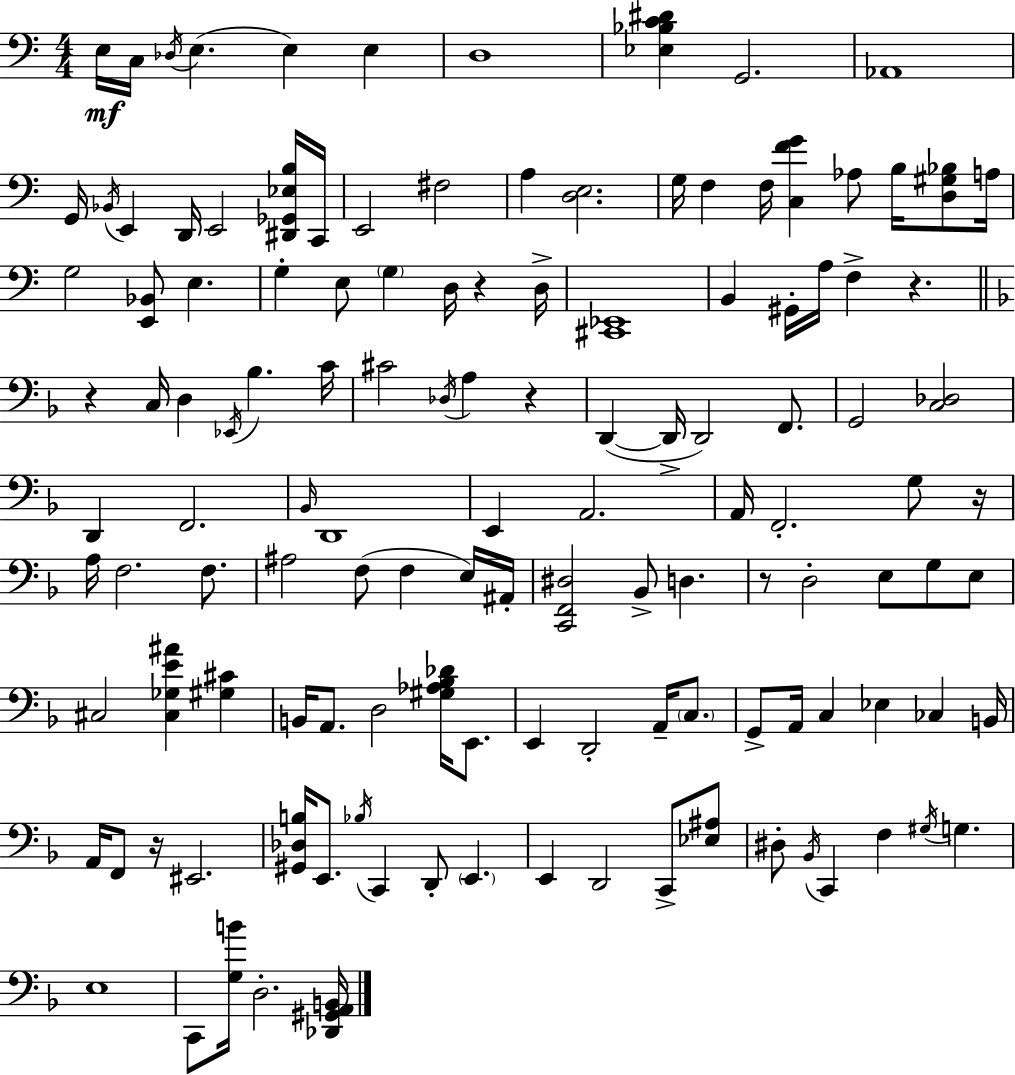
X:1
T:
M:4/4
L:1/8
K:Am clef=bass
!mf!E,/2 C,/2 {/_D,/2} (E,3 E,2) E,2 | D,8 | [_E,_B,C^D]2 G,,6 | _A,,8 |
G,,/2 {/_B,,/2} E,,2 D,,/2 E,,4 [^D,,_G,,_E,=B,]/2 C,,/2 | E,,4 ^F,4 | A,2 [D,E,]6 | G,/2 F,2 F,/2 [C,FG]2 _A, B,/2 [D,^G,_B,] =A,/2 |
G,4 [E,,_B,,] E,3 | .G,2 E, G,2 D,/2 z2 !accent!D,/2 | [^C,,_E,,]8 | B,,2 .^G,,/2 A,/2 !accent!F,2 z3 ||
K:Dm clef=bass
z2 C,/2 D,2 {/_E,,/2} B,3 C/2 | ^C4 {/_D,/2} A,2 z2 | (D,,2- !accent!D,,/2 D,,4) F,,3/2 | G,,4 [C,_D,]4 |
D,,2 F,,6 | {B,,/2} D,,8 | E,,2 A,,6 | A,,/2 .F,,6 G, z/2 |
A,/2 F,6 F,3/2 | ^A,4 (F, F,2 E,/2) .^A,,/2 | [C,,F,,^D,]4 !accent!B,, =D,3 | z .D,4 E, G, E, |
^C,4 [^C,_G,E^A]2 [^G,^C]2 | =B,,/2 A,,3/2 D,4 [^G,_A,_B,_D]/2 E,,3/2 | E,,2 .D,,4 !tenuto!A,,/2 C,3/2 | !accent!G,, A,,/2 C,2 _E,2 _C,2 =B,,/2 |
A,,/2 F,, z/2 ^E,,6 | [^G,,_D,=B,]/2 E,,3/2 {/_B,/2} C,,2 .=D,, E,,3 | E,,2 D,,4 !accent!C,, [_E,^A,] | .^D, {/B,,/2} C,,2 F,2 {/^G,/2} =G,3 |
E,8 | C,, [G,=B]/2 .D,6 [_D,,^G,,A,,=B,,]/2 |]